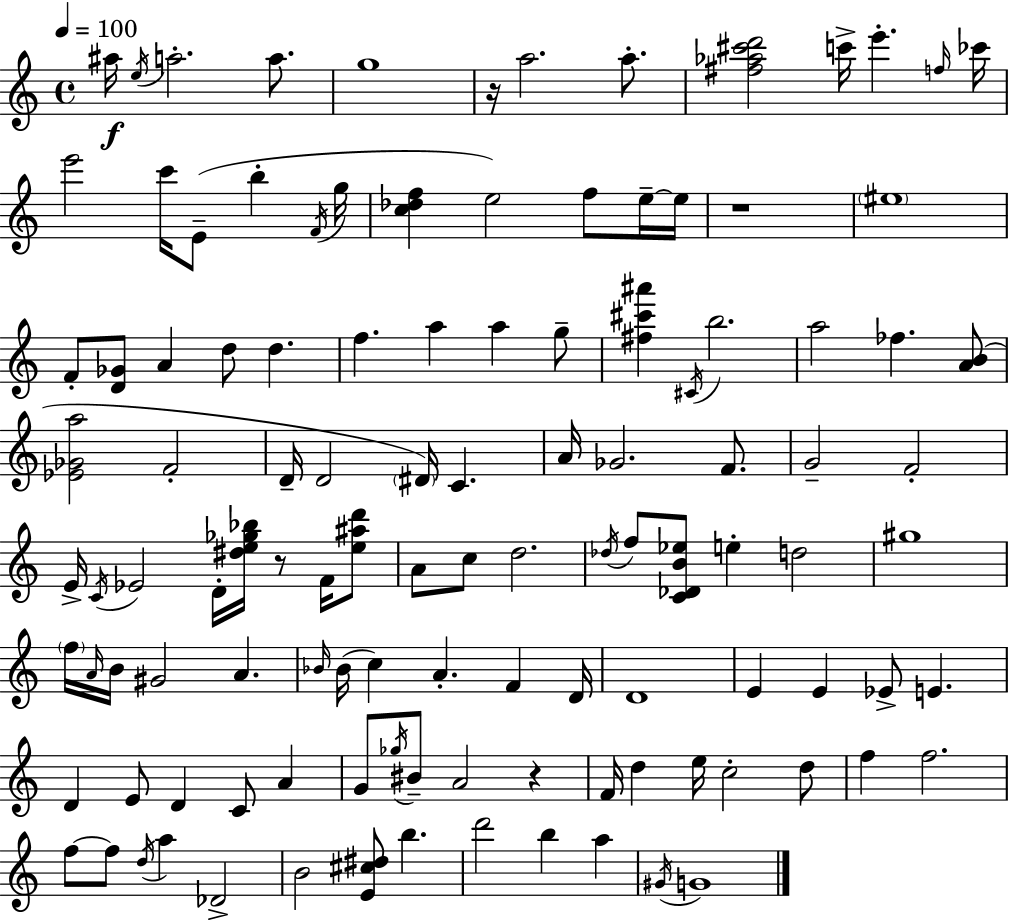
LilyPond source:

{
  \clef treble
  \time 4/4
  \defaultTimeSignature
  \key a \minor
  \tempo 4 = 100
  ais''16\f \acciaccatura { e''16 } a''2.-. a''8. | g''1 | r16 a''2. a''8.-. | <fis'' aes'' cis''' d'''>2 c'''16-> e'''4.-. \grace { f''16 } ces'''16 | \break e'''2 c'''16 e'8--( b''4-. \acciaccatura { f'16 } g''16 | <c'' des'' f''>4 e''2) f''8 e''16--~ e''16 | r1 | \parenthesize eis''1 | \break f'8-. <d' ges'>8 a'4 d''8 d''4. | f''4. a''4 a''4 g''8-- | <fis'' cis''' ais'''>4 \acciaccatura { cis'16 } b''2. | a''2 fes''4. <a' b'>8( | \break <ees' ges' a''>2 f'2-. | d'16-- d'2 \parenthesize dis'16) c'4. | a'16 ges'2. f'8. | g'2-- f'2-. | \break e'16-> \acciaccatura { c'16 } ees'2 d'16-. <dis'' e'' ges'' bes''>16 r8 f'16 <e'' ais'' d'''>8 | a'8 c''8 d''2. | \acciaccatura { des''16 } f''8 <c' des' b' ees''>8 e''4-. d''2 | gis''1 | \break \parenthesize f''16 \grace { a'16 } b'16 gis'2 a'4. | \grace { bes'16 }( bes'16 c''4) a'4.-. f'4 d'16 | d'1 | e'4 e'4 ees'8-> e'4. | \break d'4 e'8 d'4 c'8 a'4 | g'8 \acciaccatura { ges''16 } bis'8-- a'2 r4 | f'16 d''4 e''16 c''2-. d''8 | f''4 f''2. | \break f''8~ f''8 \acciaccatura { d''16 } a''4 des'2-> | b'2 <e' cis'' dis''>8 b''4. | d'''2 b''4 a''4 | \acciaccatura { gis'16 } g'1 | \break \bar "|."
}